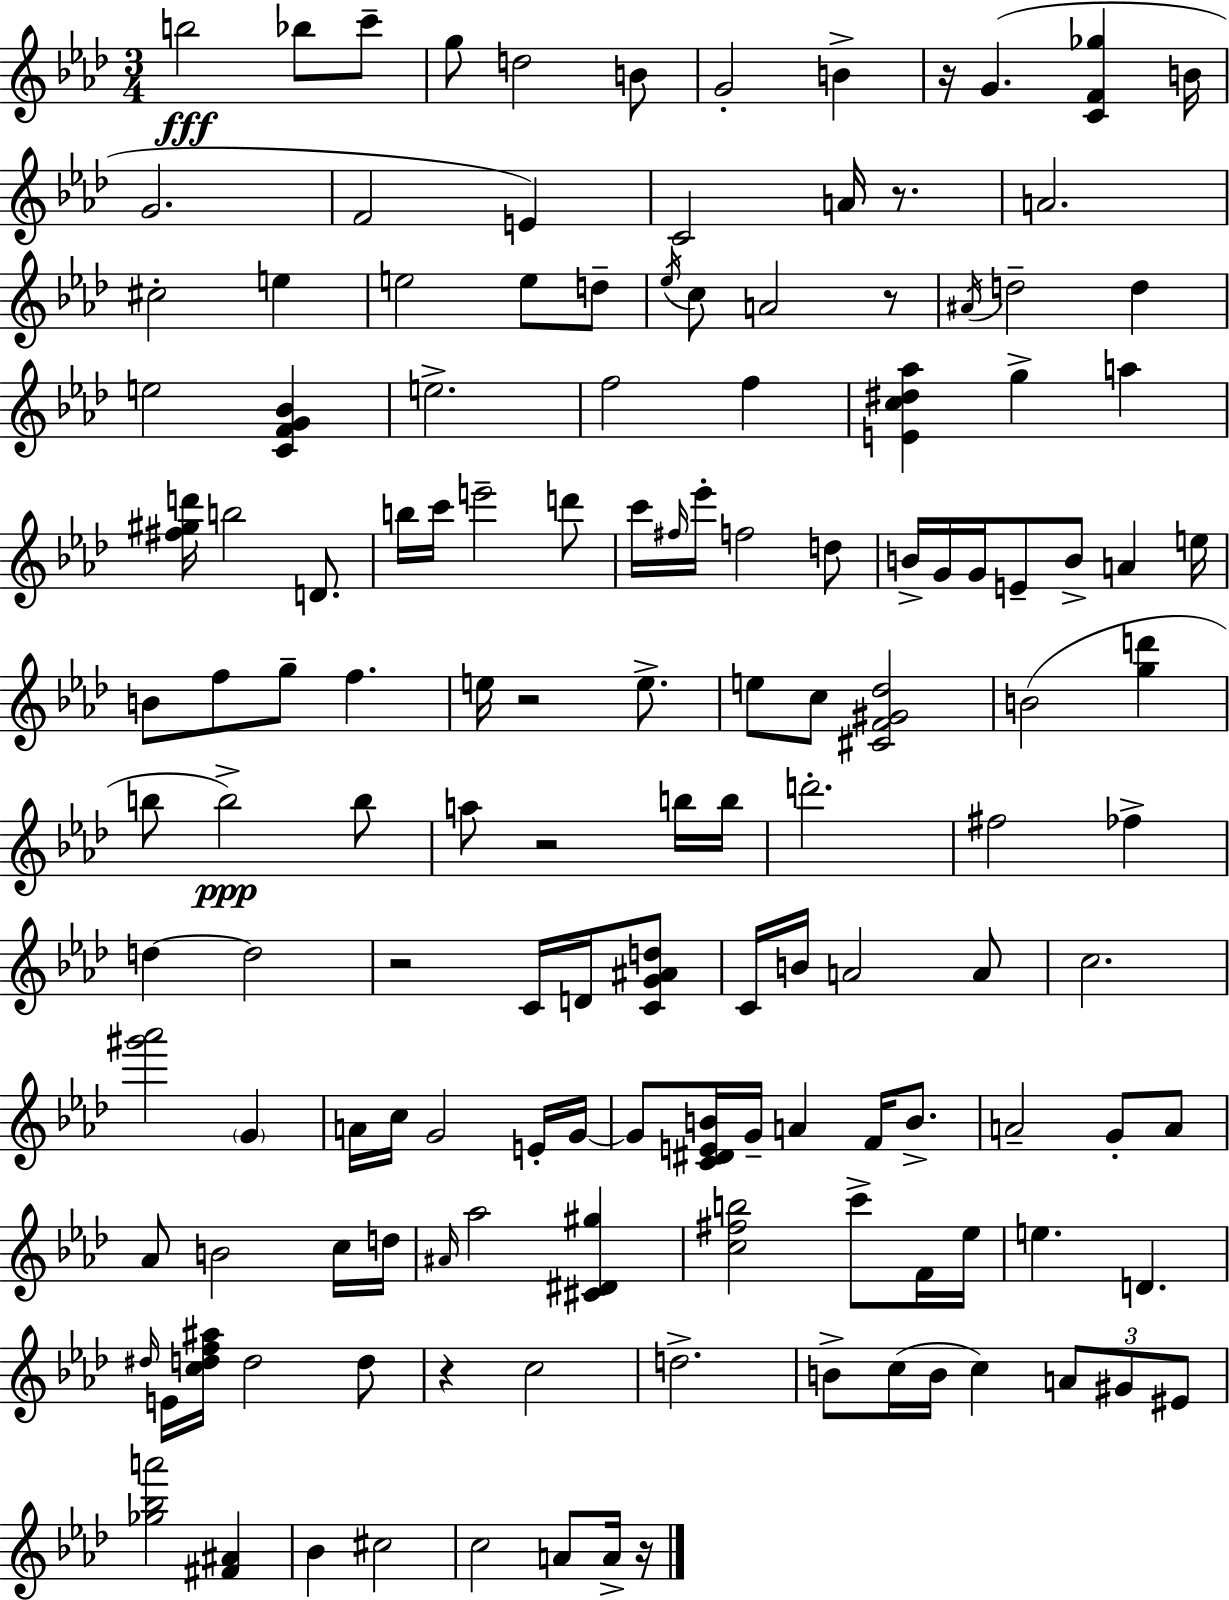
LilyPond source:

{
  \clef treble
  \numericTimeSignature
  \time 3/4
  \key f \minor
  b''2\fff bes''8 c'''8-- | g''8 d''2 b'8 | g'2-. b'4-> | r16 g'4.( <c' f' ges''>4 b'16 | \break g'2. | f'2 e'4) | c'2 a'16 r8. | a'2. | \break cis''2-. e''4 | e''2 e''8 d''8-- | \acciaccatura { ees''16 } c''8 a'2 r8 | \acciaccatura { ais'16 } d''2-- d''4 | \break e''2 <c' f' g' bes'>4 | e''2.-> | f''2 f''4 | <e' c'' dis'' aes''>4 g''4-> a''4 | \break <fis'' gis'' d'''>16 b''2 d'8. | b''16 c'''16 e'''2-- d'''8 | c'''16 \grace { fis''16 } ees'''16-. f''2 d''8 | b'16-> g'16 g'16 e'8-- b'8-> a'4 e''16 | \break b'8 f''8 g''8-- f''4. | e''16 r2 e''8.-> | e''8 c''8 <cis' f' gis' des''>2 | b'2( <g'' d'''>4 | \break b''8 b''2->\ppp) b''8 | a''8 r2 b''16 b''16 | d'''2.-. | fis''2 fes''4-> | \break d''4~ d''2 | r2 c'16 d'16 <c' g' ais' d''>8 | c'16 b'16 a'2 a'8 | c''2. | \break <gis''' aes'''>2 \parenthesize g'4 | a'16 c''16 g'2 e'16-. g'16~ | g'8 <c' dis' e' b'>16 g'16-- a'4 f'16 b'8.-> | a'2-- g'8-. a'8 | \break aes'8 b'2 c''16 d''16 | \grace { ais'16 } aes''2 <cis' dis' gis''>4 | <c'' fis'' b''>2 c'''8-> f'16 ees''16 | e''4. d'4. | \break \grace { dis''16 } e'16 <c'' d'' f'' ais''>16 d''2 d''8 | r4 c''2 | d''2.-> | b'8-> c''16( b'16 c''4) \tuplet 3/2 { a'8 gis'8 eis'8 } | \break <ges'' bes'' a'''>2 <fis' ais'>4 | bes'4 cis''2 | c''2 a'8 a'16-> r16 | \bar "|."
}